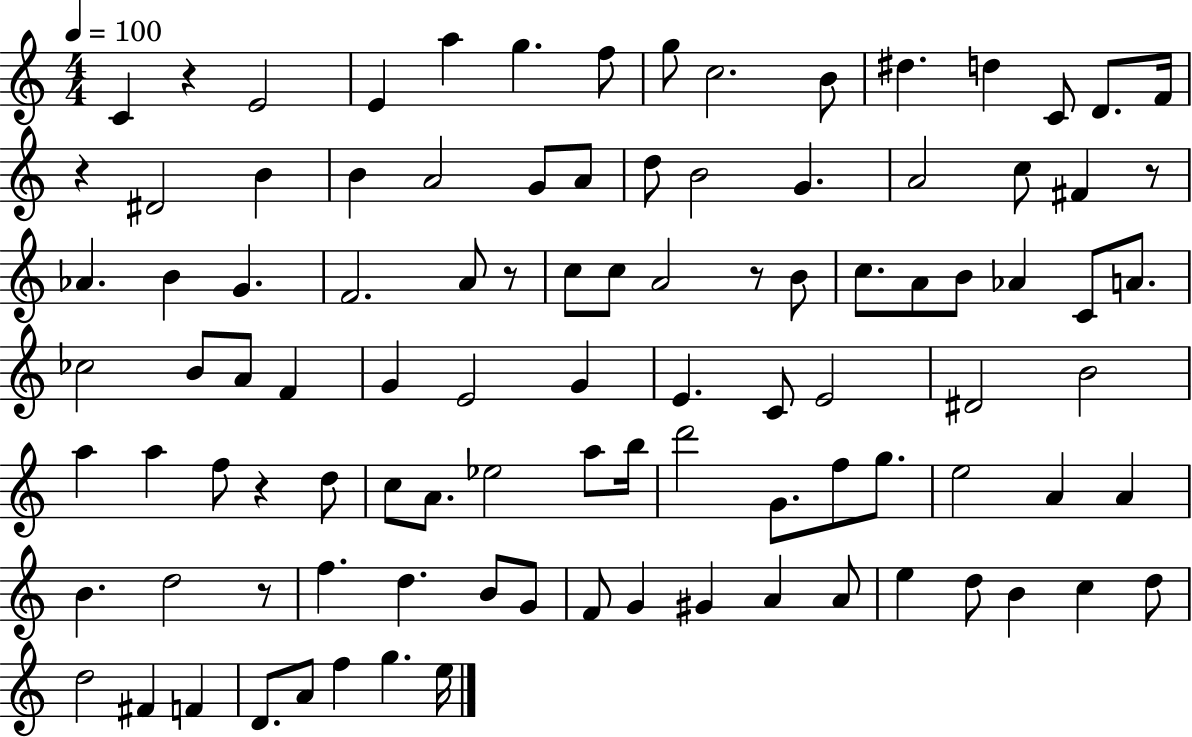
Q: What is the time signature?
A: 4/4